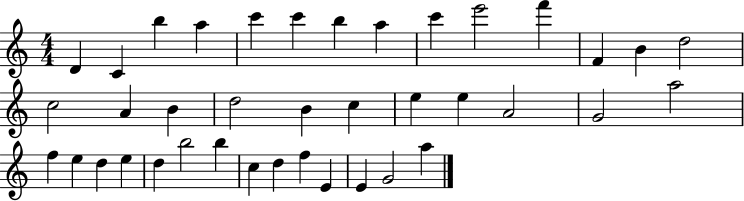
{
  \clef treble
  \numericTimeSignature
  \time 4/4
  \key c \major
  d'4 c'4 b''4 a''4 | c'''4 c'''4 b''4 a''4 | c'''4 e'''2 f'''4 | f'4 b'4 d''2 | \break c''2 a'4 b'4 | d''2 b'4 c''4 | e''4 e''4 a'2 | g'2 a''2 | \break f''4 e''4 d''4 e''4 | d''4 b''2 b''4 | c''4 d''4 f''4 e'4 | e'4 g'2 a''4 | \break \bar "|."
}